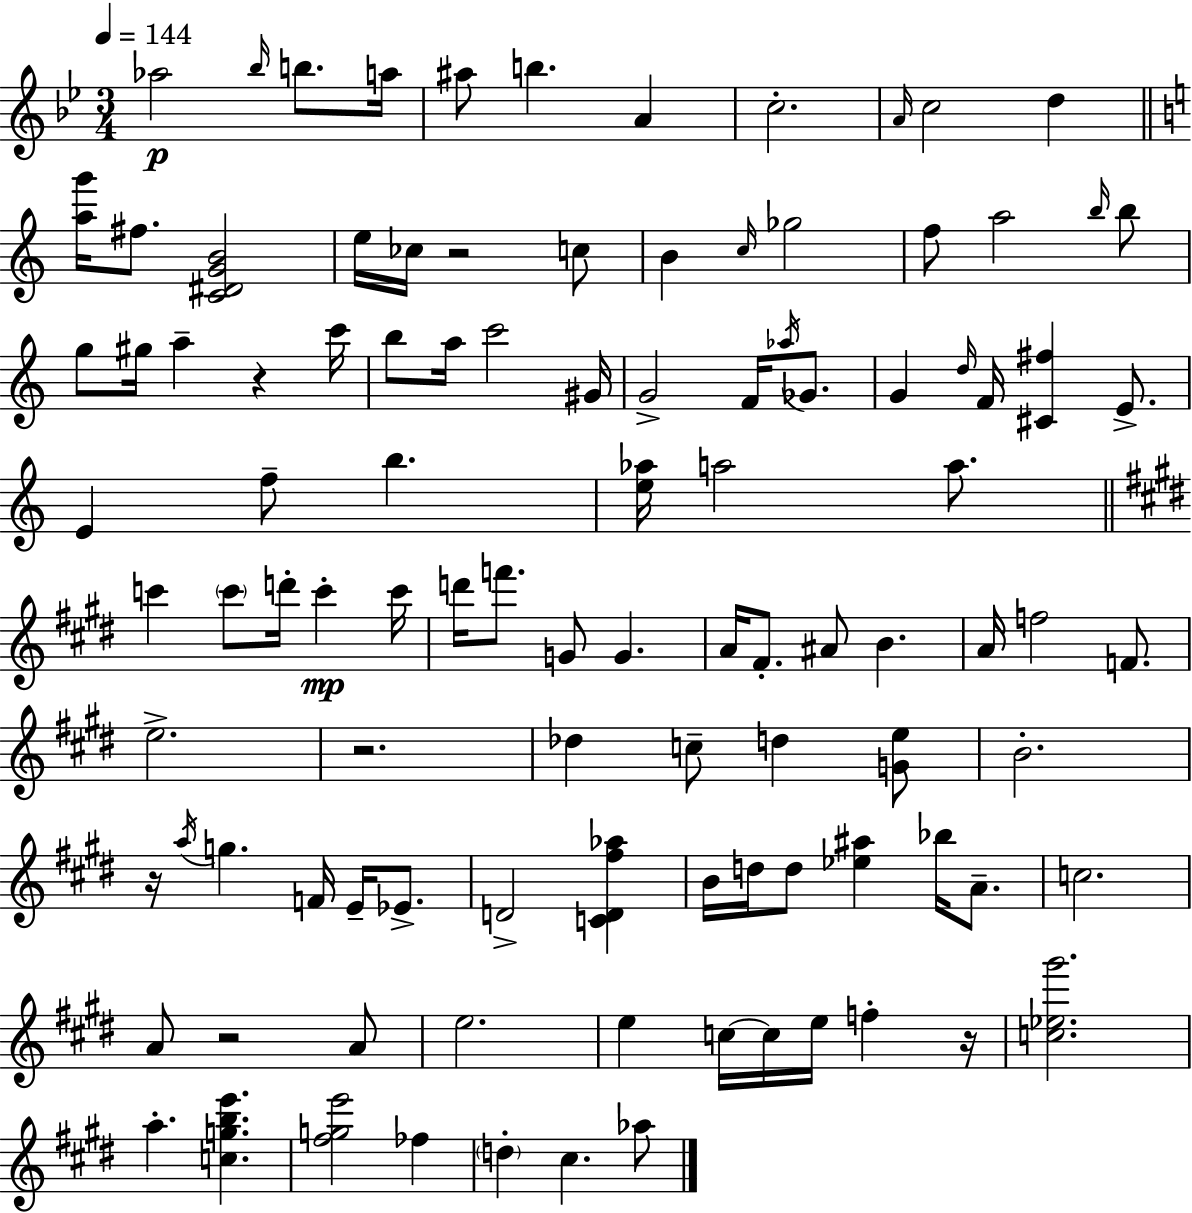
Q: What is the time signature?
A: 3/4